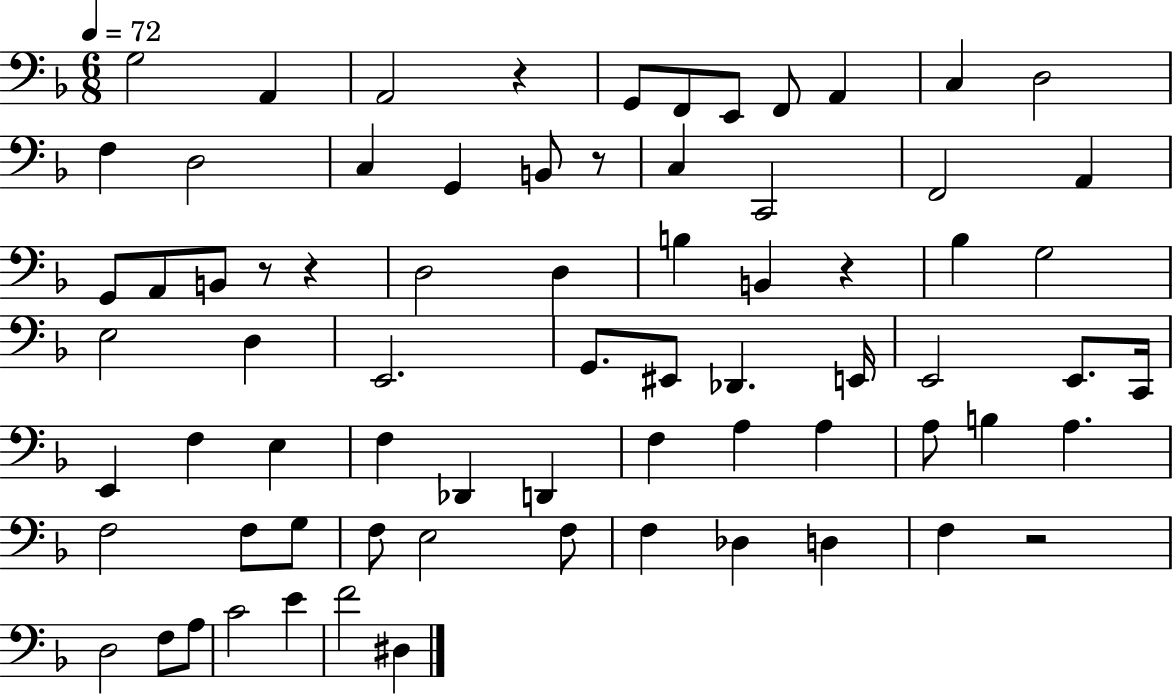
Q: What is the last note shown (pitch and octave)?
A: D#3